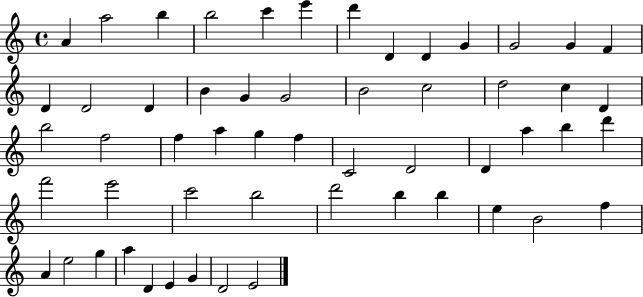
{
  \clef treble
  \time 4/4
  \defaultTimeSignature
  \key c \major
  a'4 a''2 b''4 | b''2 c'''4 e'''4 | d'''4 d'4 d'4 g'4 | g'2 g'4 f'4 | \break d'4 d'2 d'4 | b'4 g'4 g'2 | b'2 c''2 | d''2 c''4 d'4 | \break b''2 f''2 | f''4 a''4 g''4 f''4 | c'2 d'2 | d'4 a''4 b''4 d'''4 | \break f'''2 e'''2 | c'''2 b''2 | d'''2 b''4 b''4 | e''4 b'2 f''4 | \break a'4 e''2 g''4 | a''4 d'4 e'4 g'4 | d'2 e'2 | \bar "|."
}